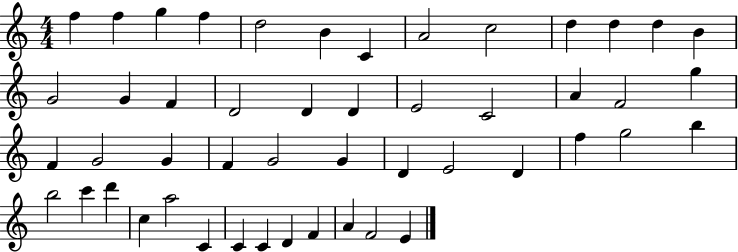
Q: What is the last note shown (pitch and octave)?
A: E4